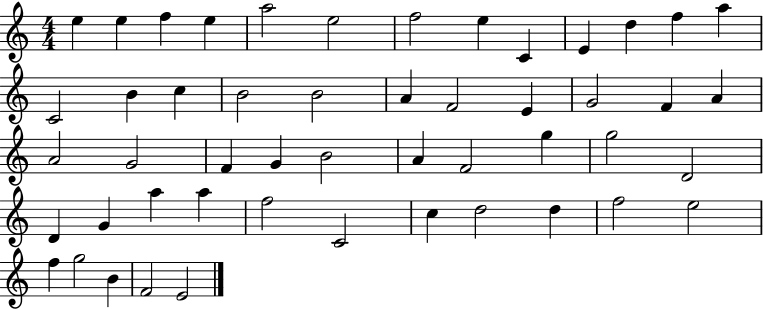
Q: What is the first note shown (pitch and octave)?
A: E5